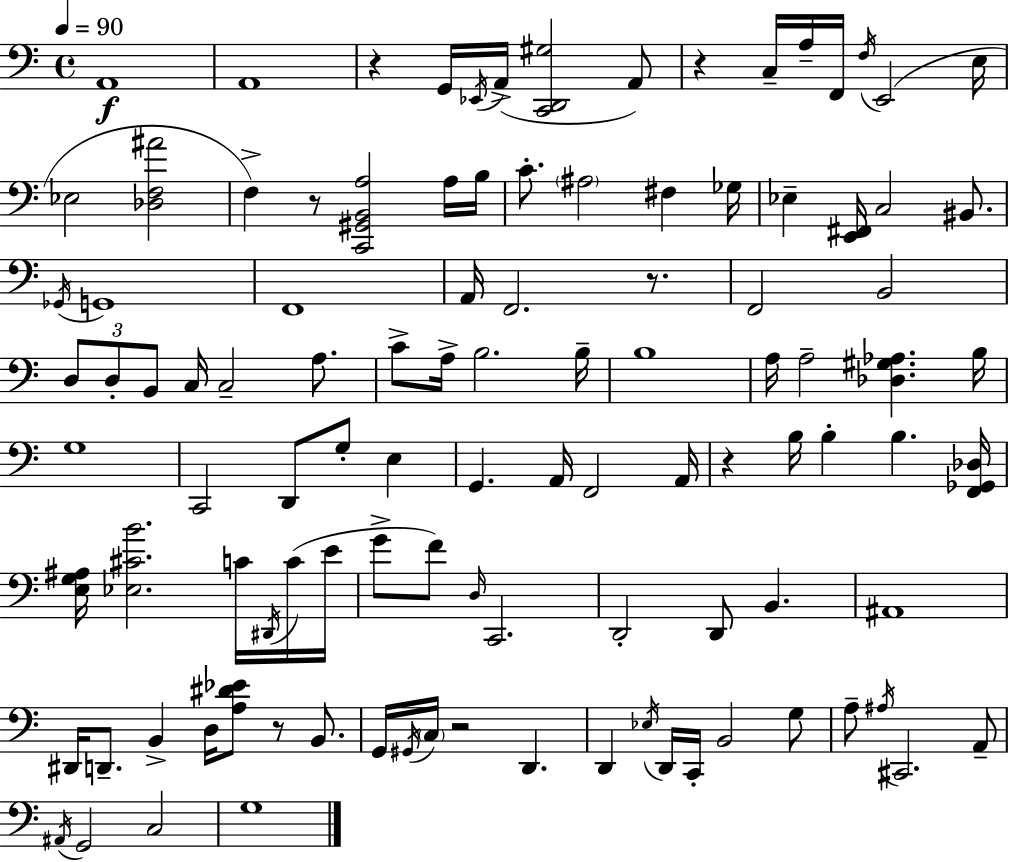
A2/w A2/w R/q G2/s {Eb2/s} A2/s [C2,D2,G#3]/h A2/e R/q C3/s A3/s F2/s {F3/s} E2/h E3/s Eb3/h [Db3,F3,A#4]/h F3/q R/e [C2,G#2,B2,A3]/h A3/s B3/s C4/e. A#3/h F#3/q Gb3/s Eb3/q [E2,F#2]/s C3/h B#2/e. {Gb2/s} G2/w F2/w A2/s F2/h. R/e. F2/h B2/h 3(D3/e D3/e B2/e) C3/s C3/h A3/e. C4/e A3/s B3/h. B3/s B3/w A3/s A3/h [Db3,G#3,Ab3]/q. B3/s G3/w C2/h D2/e G3/e E3/q G2/q. A2/s F2/h A2/s R/q B3/s B3/q B3/q. [F2,Gb2,Db3]/s [E3,G3,A#3]/s [Eb3,C#4,B4]/h. C4/s {D#2/s} C4/s E4/s G4/e F4/e {D3/s} C2/h. D2/h D2/e B2/q. A#2/w D#2/s D2/e. B2/q D3/s [A3,D#4,Eb4]/e R/e B2/e. G2/s {G#2/s} C3/s R/h D2/q. D2/q {Eb3/s} D2/s C2/s B2/h G3/e A3/e {A#3/s} C#2/h. A2/e {A#2/s} G2/h C3/h G3/w